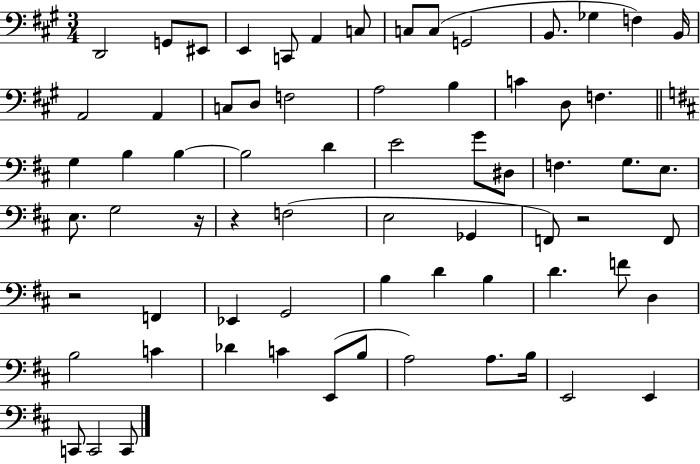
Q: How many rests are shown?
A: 4